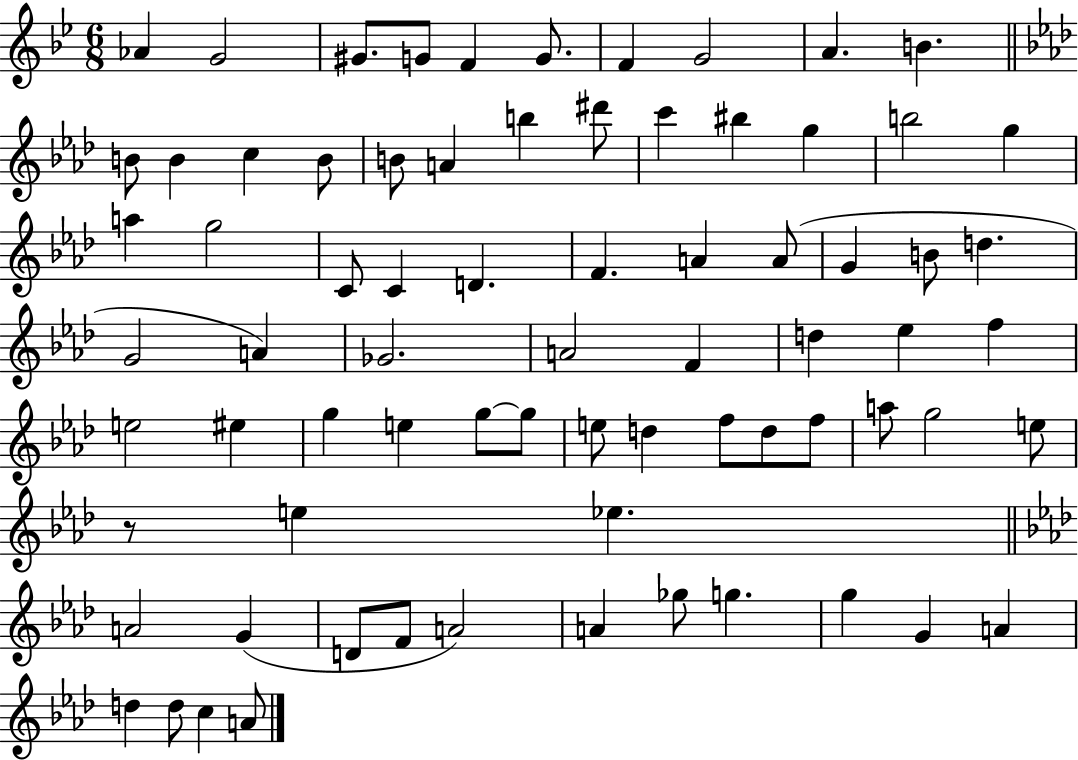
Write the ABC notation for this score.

X:1
T:
M:6/8
L:1/8
K:Bb
_A2 G4 | ^G3/2 =G F2 =G3/2 | F2 G4 | A3 =B3 ||
K:Fm
=B =B2 c2 =B | =B =A2 =b2 ^d' | c'2 ^b2 g2 | =b4 g2 |
=a2 g4 | C C2 =D3 | F3 =A2 (=A | G2 =B =d3 |
G4 =A2) | _G6 | =A4 F2 | =d2 e2 f2 |
=e4 ^e2 | g2 =e2 g- g | =e =d2 f =d f | =a g4 =e |
z =e2 _e3 ||
K:Fm
=A4 (G2 | =D F =A4) | =A2 _g =g3 | g2 G2 =A2 |
=d2 =d c2 =A |]